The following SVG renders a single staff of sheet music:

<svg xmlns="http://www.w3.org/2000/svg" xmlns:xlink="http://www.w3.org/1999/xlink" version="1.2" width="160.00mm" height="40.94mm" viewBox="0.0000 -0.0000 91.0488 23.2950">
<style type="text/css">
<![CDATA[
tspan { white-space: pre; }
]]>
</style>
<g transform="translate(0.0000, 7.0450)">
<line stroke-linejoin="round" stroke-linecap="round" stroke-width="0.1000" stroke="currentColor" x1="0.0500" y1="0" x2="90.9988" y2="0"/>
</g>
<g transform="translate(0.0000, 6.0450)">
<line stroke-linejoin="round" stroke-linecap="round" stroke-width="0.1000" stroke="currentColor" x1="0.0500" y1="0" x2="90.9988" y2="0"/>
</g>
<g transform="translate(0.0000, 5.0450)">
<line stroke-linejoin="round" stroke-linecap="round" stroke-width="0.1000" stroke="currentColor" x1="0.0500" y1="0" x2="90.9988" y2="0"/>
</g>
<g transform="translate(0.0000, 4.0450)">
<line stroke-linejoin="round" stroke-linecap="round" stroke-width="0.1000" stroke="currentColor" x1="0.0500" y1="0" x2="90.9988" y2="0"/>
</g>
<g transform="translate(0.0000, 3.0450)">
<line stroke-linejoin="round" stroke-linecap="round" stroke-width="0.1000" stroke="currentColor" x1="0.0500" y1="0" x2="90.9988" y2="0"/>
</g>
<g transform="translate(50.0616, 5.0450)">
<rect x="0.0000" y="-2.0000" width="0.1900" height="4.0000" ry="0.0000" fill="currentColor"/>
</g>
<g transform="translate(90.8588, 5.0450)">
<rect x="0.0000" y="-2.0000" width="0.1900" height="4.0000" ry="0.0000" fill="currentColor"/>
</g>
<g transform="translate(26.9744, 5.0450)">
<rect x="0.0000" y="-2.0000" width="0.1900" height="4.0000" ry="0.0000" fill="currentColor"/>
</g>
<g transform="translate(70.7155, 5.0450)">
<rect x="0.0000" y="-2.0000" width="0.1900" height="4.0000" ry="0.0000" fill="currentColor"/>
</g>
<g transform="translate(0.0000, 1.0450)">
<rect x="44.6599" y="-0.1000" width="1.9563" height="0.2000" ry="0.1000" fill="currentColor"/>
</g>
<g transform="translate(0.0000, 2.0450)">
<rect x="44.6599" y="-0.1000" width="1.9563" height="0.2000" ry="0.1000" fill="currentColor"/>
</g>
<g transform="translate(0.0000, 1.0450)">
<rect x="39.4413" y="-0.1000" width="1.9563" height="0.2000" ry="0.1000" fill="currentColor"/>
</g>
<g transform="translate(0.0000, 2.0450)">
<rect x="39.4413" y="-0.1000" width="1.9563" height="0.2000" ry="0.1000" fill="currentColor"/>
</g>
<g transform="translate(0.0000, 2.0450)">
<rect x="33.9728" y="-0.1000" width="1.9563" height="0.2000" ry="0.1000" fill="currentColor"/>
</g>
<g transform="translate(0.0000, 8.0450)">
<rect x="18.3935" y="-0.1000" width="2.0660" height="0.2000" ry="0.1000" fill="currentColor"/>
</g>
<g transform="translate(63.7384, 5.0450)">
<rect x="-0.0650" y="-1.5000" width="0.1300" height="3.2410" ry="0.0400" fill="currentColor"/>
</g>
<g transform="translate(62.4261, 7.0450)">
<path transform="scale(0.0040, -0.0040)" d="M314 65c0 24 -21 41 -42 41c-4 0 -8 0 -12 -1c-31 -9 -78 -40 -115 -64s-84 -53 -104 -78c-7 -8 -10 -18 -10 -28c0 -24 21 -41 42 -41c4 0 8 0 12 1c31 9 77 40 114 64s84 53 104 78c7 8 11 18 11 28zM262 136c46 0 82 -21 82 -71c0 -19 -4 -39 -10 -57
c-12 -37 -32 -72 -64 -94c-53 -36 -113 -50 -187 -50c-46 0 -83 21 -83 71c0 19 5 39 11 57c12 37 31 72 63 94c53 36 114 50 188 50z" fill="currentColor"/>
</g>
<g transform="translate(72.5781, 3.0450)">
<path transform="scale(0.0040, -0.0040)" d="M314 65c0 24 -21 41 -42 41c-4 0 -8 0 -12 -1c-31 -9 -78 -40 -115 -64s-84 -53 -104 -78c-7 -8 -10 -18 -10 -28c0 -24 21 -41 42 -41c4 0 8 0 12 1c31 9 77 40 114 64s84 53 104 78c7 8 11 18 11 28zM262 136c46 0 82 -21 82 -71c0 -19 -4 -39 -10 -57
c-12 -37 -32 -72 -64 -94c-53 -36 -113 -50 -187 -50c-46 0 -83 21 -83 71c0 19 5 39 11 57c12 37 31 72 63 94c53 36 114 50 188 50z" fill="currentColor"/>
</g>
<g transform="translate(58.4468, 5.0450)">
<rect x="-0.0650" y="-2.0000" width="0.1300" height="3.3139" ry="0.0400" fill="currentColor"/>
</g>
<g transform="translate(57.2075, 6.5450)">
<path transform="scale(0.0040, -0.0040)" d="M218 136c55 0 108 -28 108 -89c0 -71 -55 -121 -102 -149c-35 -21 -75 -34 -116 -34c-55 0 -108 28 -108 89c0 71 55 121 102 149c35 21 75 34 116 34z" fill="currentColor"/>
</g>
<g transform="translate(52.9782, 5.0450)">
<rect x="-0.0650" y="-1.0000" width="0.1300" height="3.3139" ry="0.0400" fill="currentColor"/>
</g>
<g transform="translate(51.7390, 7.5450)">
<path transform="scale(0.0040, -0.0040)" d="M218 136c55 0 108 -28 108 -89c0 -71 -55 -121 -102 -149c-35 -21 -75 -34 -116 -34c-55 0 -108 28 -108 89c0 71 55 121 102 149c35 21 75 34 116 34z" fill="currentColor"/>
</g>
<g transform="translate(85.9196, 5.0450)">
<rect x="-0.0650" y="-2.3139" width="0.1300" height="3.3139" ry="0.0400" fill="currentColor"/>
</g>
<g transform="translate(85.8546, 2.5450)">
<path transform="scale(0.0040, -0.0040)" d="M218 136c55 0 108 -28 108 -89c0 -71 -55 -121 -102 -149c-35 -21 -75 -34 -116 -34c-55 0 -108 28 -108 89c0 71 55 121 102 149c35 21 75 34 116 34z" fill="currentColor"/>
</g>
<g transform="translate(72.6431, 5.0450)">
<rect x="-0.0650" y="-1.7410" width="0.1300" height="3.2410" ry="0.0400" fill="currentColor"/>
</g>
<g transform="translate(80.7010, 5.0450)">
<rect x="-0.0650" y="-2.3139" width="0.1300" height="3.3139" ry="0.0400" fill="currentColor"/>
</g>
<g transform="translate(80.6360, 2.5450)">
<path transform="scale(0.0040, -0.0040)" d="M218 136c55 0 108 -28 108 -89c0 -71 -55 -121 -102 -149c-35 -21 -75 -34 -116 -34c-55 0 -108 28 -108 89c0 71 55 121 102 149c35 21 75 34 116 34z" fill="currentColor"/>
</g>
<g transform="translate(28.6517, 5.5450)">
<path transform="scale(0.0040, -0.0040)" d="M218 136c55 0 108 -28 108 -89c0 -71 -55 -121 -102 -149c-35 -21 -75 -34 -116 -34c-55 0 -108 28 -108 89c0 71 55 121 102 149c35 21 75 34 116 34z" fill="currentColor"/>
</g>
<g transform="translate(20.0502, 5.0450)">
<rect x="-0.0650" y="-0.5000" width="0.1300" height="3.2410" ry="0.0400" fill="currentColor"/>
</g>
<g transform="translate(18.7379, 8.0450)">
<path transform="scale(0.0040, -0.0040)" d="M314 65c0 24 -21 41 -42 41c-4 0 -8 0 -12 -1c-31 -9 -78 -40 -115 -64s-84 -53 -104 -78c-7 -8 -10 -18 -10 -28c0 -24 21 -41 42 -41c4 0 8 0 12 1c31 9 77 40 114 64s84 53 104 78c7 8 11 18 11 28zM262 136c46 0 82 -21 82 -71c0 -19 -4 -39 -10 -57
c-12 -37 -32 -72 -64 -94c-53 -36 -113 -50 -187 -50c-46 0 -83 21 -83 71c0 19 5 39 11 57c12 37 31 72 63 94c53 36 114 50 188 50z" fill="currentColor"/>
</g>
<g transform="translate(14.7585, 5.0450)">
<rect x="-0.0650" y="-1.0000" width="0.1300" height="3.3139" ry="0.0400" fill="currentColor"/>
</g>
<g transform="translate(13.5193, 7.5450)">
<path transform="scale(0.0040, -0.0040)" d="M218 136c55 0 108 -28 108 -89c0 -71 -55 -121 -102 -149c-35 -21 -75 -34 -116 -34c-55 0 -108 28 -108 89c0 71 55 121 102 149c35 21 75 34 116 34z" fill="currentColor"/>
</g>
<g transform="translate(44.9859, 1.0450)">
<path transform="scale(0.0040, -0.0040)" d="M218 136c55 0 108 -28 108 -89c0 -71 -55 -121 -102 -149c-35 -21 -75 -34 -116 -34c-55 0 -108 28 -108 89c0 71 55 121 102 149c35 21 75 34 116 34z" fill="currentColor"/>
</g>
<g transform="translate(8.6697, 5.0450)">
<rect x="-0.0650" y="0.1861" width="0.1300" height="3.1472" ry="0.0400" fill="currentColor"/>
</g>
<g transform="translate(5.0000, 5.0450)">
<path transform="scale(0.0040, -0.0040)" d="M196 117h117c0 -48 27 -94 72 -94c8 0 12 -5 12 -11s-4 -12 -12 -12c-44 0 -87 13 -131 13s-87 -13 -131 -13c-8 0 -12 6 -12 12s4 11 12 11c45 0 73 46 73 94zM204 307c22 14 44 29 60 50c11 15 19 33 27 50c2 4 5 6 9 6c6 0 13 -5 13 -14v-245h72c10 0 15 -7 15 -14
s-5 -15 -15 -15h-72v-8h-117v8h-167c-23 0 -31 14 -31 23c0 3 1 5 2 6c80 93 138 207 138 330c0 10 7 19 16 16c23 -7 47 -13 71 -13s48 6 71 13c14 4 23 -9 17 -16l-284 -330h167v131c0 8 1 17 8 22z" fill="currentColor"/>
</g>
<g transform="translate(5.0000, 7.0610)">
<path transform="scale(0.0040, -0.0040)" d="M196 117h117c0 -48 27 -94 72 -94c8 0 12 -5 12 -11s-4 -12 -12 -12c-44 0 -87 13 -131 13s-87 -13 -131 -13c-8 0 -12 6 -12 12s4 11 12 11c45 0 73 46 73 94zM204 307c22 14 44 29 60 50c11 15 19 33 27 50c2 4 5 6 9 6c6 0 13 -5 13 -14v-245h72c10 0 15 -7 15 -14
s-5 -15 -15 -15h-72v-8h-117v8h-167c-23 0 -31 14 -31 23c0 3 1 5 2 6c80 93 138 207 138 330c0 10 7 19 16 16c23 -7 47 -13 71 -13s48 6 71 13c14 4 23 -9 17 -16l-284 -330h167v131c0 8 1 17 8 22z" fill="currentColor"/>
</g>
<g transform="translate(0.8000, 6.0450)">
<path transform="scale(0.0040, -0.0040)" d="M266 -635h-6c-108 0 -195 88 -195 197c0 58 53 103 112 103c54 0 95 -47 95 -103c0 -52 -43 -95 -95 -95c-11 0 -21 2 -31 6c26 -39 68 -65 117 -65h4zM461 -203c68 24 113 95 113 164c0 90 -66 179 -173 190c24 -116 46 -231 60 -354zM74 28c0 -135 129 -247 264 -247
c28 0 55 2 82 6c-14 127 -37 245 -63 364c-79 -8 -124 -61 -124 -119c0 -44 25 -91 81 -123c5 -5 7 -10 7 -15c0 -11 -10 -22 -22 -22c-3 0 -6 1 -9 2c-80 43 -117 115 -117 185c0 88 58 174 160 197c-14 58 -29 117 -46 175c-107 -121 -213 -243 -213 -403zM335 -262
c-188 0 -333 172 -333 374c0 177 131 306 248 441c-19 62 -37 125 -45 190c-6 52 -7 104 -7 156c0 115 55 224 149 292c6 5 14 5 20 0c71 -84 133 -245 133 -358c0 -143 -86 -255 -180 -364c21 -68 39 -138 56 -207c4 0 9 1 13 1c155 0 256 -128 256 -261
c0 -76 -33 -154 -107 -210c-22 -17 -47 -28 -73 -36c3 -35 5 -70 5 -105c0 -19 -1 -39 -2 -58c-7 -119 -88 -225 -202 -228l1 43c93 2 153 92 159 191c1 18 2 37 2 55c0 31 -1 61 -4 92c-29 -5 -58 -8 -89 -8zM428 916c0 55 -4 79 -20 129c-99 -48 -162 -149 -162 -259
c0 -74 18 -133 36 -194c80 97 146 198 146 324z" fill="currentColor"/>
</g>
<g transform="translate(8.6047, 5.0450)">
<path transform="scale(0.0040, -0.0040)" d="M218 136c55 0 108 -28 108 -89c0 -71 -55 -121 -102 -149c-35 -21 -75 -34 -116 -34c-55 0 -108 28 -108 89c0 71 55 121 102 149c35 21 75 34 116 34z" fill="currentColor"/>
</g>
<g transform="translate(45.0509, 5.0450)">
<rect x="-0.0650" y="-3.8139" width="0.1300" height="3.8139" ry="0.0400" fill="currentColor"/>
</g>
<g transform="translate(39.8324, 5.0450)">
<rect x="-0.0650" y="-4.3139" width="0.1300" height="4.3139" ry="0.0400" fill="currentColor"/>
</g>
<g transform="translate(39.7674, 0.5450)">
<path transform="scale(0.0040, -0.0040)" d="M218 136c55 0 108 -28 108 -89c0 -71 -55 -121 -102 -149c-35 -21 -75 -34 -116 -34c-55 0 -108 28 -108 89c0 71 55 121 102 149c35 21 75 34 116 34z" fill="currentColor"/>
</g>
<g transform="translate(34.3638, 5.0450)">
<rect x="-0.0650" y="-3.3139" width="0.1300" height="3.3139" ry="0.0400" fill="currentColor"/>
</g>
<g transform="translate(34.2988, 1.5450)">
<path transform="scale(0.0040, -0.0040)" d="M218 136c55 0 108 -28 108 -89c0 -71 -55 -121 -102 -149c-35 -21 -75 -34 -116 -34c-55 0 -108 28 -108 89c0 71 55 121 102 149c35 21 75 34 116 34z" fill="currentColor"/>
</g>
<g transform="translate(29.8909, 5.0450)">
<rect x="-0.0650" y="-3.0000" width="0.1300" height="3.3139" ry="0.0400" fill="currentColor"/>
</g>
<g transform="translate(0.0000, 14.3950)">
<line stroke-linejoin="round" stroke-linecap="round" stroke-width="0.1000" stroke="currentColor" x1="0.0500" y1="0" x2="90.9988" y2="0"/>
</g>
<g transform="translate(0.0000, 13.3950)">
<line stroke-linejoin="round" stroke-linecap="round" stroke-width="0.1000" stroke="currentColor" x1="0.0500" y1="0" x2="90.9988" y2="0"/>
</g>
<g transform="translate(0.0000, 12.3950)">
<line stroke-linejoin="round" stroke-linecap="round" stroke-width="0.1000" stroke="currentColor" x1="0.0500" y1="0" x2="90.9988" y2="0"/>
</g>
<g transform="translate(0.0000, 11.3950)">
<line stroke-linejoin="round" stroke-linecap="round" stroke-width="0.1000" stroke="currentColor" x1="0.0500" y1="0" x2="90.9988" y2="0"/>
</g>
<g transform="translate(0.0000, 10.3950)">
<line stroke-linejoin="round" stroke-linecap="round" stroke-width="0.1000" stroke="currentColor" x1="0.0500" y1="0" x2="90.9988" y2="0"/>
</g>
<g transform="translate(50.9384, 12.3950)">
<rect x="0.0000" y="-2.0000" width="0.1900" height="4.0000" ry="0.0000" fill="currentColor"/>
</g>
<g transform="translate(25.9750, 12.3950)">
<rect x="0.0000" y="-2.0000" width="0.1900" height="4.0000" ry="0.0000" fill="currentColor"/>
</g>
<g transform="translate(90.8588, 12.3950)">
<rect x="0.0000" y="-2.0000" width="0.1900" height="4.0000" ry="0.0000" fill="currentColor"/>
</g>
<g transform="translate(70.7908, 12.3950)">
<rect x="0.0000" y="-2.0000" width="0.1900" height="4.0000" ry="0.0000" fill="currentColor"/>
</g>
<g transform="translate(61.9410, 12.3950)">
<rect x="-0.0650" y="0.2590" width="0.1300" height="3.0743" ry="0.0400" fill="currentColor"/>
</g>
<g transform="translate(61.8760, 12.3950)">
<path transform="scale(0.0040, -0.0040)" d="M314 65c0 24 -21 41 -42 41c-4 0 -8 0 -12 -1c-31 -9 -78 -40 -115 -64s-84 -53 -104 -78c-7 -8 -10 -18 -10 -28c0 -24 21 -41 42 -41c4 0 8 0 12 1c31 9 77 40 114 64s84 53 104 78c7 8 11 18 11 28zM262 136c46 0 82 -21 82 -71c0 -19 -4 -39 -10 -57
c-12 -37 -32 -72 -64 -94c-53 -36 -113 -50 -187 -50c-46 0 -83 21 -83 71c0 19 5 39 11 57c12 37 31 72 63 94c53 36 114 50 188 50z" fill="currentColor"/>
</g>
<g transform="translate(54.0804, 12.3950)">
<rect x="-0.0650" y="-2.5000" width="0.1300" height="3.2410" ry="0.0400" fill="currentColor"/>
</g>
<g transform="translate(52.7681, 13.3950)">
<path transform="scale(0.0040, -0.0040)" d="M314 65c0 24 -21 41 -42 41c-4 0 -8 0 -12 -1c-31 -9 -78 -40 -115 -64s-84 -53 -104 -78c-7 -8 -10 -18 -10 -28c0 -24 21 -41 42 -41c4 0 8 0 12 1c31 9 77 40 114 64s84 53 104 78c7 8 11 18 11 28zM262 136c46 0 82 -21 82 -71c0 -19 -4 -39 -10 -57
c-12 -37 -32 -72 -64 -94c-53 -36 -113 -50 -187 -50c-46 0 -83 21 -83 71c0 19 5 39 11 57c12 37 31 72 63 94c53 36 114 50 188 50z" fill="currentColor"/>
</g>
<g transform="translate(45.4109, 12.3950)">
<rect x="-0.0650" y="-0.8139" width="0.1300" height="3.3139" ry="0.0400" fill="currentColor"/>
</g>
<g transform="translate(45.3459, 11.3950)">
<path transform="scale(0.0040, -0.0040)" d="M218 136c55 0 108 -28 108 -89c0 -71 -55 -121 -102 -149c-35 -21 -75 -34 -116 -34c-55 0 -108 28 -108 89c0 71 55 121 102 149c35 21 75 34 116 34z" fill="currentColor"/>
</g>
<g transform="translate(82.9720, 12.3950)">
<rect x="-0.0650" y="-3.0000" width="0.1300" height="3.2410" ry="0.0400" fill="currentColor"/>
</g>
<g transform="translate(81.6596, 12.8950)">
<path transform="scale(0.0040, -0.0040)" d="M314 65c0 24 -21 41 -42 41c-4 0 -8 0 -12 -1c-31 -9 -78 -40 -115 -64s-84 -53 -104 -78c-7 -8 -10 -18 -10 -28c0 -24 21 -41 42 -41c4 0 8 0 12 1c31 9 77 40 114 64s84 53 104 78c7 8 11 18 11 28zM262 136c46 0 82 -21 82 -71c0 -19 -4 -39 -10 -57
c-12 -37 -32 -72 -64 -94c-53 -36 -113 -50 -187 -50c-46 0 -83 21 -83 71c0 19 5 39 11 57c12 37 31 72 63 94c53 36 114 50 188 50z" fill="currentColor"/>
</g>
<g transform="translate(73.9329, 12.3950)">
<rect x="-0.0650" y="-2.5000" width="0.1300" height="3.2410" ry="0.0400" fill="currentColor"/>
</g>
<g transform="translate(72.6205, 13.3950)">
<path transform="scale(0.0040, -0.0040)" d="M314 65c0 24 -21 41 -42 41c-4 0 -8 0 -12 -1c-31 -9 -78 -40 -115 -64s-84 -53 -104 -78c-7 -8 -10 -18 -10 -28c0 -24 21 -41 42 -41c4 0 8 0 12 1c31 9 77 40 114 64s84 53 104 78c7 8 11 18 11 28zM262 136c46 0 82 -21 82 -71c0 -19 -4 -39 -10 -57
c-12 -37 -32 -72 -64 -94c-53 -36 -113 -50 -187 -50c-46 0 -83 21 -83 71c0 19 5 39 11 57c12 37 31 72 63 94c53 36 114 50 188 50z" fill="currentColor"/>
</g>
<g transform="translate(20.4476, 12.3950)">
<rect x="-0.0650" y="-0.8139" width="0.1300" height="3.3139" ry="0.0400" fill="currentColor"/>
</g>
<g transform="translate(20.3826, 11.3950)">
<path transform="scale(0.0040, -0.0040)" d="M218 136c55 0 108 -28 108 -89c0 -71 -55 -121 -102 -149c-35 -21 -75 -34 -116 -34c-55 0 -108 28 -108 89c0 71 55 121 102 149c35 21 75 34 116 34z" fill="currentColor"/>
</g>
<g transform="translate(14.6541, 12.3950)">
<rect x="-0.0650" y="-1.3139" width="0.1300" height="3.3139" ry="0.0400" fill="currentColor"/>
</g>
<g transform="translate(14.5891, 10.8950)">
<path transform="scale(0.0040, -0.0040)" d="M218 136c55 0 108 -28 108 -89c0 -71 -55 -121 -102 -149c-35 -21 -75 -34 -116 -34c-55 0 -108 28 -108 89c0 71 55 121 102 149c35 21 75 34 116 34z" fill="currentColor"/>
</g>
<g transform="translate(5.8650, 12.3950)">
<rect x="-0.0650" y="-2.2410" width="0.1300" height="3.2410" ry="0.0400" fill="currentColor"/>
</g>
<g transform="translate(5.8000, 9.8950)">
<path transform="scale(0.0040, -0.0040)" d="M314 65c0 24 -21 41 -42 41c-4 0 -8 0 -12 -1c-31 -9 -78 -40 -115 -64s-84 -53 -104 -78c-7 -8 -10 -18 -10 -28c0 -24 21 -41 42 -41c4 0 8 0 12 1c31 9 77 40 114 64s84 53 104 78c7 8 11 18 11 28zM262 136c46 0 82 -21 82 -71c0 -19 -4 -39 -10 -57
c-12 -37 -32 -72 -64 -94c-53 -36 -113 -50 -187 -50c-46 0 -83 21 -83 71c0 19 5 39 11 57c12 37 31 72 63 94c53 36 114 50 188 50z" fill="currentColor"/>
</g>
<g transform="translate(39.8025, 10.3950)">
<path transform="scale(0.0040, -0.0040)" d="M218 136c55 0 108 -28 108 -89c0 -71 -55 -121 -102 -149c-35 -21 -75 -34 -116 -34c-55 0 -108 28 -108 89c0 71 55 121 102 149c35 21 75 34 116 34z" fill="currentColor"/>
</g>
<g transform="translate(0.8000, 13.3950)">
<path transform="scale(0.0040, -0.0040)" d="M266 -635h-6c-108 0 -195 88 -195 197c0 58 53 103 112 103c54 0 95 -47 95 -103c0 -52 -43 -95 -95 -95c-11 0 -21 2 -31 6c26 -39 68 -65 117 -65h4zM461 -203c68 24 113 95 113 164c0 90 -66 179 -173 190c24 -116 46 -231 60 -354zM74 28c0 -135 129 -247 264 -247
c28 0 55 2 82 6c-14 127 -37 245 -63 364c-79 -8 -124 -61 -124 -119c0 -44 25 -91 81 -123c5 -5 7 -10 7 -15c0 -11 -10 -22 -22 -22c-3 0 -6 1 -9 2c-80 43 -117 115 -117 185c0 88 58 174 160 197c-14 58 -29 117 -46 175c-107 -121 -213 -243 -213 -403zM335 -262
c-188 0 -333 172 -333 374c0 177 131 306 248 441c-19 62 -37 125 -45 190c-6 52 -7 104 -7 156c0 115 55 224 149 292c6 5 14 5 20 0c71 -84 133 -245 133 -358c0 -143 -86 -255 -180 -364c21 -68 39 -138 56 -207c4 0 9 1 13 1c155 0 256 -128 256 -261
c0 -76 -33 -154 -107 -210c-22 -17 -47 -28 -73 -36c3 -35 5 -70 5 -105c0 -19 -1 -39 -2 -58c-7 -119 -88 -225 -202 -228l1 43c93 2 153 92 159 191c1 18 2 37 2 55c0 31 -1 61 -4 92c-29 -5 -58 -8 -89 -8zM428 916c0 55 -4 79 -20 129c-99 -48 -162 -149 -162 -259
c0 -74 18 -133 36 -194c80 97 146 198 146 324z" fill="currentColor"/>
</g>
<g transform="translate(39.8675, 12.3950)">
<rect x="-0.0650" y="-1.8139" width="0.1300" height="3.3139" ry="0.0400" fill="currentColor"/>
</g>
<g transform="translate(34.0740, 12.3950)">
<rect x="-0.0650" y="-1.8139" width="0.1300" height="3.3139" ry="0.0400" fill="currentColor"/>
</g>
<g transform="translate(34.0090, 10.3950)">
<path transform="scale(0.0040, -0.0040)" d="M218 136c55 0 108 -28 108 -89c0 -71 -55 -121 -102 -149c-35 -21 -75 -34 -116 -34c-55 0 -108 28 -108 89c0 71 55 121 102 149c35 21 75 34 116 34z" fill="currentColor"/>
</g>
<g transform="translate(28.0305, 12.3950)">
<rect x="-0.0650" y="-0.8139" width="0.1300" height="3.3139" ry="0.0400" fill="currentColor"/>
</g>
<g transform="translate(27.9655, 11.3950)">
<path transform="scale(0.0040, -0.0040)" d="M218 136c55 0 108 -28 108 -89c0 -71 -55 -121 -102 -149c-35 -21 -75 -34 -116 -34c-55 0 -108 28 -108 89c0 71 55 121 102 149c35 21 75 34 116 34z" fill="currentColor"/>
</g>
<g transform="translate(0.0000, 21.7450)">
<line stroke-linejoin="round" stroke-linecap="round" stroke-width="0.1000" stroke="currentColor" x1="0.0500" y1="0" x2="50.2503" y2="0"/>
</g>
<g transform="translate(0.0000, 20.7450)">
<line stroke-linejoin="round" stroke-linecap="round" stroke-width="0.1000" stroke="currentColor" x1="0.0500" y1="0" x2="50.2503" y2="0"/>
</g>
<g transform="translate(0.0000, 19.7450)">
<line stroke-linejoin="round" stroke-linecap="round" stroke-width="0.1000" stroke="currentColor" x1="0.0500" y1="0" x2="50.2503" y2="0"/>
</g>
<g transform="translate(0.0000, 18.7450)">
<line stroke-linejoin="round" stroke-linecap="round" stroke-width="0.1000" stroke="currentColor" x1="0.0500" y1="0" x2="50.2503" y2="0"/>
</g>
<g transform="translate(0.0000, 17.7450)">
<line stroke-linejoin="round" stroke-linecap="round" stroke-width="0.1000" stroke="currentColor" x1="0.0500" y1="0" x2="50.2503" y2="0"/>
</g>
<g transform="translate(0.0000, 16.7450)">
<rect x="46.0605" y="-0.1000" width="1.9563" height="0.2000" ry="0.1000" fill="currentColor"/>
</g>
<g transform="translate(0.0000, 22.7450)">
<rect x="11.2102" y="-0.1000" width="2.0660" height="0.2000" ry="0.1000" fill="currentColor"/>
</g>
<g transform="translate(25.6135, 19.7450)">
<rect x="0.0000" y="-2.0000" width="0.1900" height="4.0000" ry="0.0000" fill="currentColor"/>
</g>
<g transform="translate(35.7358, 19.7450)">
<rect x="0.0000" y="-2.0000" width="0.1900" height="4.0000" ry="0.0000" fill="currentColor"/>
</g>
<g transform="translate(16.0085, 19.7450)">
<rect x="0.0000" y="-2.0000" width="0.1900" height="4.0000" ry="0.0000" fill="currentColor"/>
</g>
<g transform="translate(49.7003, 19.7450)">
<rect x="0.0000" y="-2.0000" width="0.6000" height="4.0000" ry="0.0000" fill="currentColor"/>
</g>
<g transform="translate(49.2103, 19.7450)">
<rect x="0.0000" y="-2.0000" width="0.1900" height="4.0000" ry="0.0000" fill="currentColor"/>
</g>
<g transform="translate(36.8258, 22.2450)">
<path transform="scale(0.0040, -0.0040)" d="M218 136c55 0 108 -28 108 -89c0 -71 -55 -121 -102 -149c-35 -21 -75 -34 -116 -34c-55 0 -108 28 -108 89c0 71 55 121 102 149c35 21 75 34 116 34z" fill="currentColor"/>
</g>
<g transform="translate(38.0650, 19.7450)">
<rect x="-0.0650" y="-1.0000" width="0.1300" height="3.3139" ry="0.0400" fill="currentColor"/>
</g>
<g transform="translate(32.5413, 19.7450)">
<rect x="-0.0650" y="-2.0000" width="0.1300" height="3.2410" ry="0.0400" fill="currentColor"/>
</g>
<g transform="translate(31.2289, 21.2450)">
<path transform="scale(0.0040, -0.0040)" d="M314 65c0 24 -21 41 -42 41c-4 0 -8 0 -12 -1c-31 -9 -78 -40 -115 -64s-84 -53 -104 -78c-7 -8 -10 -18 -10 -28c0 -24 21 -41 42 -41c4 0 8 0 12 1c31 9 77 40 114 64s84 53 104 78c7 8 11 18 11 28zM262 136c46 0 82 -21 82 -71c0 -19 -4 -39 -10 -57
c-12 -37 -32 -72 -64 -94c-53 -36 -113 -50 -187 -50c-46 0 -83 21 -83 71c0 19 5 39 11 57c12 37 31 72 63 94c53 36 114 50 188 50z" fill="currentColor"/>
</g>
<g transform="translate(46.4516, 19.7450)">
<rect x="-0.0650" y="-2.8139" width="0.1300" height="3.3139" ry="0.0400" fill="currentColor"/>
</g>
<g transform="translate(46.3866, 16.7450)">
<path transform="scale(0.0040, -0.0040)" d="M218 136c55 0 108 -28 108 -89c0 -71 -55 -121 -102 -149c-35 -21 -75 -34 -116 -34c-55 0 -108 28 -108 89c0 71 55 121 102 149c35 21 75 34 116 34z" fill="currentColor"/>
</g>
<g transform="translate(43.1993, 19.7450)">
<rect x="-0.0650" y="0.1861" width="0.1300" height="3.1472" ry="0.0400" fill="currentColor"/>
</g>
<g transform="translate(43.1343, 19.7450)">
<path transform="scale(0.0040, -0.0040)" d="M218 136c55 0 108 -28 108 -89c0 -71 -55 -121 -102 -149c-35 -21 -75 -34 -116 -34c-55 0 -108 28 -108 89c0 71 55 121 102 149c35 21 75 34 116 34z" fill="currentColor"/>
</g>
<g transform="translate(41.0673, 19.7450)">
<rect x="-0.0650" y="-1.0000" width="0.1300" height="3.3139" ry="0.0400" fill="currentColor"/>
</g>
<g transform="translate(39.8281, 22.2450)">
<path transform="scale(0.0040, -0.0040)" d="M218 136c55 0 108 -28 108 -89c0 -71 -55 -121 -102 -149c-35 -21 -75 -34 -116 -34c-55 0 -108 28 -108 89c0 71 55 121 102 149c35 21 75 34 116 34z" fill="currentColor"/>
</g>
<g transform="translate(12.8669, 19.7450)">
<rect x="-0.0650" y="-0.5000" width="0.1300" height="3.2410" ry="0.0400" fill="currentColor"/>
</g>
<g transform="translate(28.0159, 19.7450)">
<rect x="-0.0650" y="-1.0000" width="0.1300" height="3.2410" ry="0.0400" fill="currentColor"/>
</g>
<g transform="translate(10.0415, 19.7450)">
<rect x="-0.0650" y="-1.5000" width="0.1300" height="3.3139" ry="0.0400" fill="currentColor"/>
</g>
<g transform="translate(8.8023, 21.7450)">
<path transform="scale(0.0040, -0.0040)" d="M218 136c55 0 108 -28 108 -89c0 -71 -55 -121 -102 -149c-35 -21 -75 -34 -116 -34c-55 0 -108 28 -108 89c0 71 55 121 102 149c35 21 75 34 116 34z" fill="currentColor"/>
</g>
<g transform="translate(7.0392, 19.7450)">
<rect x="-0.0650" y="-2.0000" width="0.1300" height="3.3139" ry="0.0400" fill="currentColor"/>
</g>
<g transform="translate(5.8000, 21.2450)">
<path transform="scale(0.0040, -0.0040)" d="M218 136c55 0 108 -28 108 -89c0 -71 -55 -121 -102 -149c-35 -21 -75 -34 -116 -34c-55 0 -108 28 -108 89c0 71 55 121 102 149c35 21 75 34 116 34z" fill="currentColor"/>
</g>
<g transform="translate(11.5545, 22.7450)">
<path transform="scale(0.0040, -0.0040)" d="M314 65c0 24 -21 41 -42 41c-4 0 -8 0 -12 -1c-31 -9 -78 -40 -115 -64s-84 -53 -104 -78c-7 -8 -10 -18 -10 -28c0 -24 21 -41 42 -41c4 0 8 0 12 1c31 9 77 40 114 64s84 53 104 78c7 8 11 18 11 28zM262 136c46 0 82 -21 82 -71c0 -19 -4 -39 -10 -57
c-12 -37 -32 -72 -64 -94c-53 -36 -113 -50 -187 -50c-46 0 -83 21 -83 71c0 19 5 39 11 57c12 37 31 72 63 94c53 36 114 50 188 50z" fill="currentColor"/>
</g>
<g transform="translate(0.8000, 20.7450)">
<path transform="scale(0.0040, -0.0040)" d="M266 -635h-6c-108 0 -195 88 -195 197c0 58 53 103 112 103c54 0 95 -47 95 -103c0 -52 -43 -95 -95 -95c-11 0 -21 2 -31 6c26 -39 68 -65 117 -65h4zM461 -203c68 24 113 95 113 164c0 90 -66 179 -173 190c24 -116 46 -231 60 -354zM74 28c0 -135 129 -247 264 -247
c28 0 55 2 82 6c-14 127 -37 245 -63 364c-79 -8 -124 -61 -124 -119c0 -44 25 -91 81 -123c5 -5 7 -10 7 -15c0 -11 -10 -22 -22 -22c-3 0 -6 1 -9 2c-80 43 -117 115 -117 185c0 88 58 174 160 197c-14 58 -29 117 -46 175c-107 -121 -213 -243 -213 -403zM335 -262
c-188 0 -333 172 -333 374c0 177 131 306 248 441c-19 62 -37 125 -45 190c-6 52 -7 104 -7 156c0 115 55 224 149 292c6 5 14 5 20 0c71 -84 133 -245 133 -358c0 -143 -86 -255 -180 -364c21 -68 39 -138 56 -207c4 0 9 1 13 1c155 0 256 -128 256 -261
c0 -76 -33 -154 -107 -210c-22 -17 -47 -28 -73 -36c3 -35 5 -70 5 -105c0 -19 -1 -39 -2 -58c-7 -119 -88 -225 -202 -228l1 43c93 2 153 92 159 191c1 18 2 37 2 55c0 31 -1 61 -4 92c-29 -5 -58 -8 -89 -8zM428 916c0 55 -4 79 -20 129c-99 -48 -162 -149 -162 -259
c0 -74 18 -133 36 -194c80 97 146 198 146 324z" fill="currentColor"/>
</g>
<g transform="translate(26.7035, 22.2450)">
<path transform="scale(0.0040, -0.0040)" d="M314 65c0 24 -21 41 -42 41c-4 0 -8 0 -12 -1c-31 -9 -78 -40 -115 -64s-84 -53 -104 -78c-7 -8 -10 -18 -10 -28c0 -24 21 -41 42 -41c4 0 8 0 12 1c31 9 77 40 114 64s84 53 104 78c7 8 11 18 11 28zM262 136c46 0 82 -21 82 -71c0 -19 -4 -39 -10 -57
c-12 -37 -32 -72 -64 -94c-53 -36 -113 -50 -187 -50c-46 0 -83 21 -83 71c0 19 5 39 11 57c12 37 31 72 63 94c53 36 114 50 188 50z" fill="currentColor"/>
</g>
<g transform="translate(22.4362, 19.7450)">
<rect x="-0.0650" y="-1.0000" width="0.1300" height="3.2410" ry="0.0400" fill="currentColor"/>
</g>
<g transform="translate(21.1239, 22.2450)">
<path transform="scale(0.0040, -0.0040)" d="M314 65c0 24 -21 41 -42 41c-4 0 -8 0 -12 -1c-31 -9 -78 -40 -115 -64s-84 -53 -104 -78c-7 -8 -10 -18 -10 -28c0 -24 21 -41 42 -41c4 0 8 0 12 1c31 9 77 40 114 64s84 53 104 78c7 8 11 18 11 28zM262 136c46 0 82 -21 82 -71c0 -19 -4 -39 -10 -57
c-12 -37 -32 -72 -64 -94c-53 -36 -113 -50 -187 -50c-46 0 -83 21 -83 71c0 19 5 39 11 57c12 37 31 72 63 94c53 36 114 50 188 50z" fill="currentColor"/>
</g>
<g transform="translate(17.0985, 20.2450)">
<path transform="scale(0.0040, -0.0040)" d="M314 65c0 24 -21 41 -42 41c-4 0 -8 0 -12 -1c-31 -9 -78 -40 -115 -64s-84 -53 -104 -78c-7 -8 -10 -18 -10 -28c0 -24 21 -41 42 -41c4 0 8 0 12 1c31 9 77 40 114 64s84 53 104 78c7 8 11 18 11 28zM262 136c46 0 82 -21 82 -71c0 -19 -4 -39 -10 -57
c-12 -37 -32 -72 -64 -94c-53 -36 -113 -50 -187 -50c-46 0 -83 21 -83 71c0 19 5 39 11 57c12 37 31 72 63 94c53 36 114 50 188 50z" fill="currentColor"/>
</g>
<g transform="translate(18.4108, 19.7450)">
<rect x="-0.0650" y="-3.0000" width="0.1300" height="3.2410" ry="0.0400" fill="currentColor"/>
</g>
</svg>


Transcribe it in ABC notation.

X:1
T:
M:4/4
L:1/8
K:C
B2 D2 C4 | A2 b2 d'2 c'2 | D2 F2 E4 | f4 g2 g2 |
g4 e2 d2 | d2 f2 f2 d2 | G4 B4 | G4 A4 |
F2 E2 C4 | A4 D4 | D4 F4 | D2 D2 B2 a2 |]